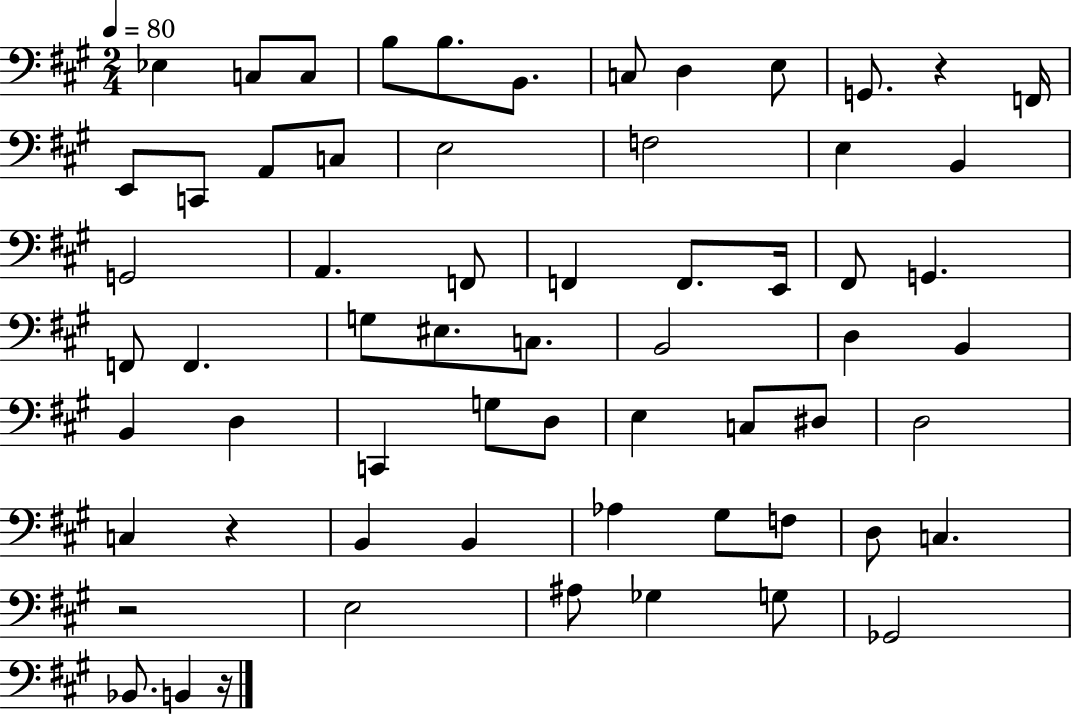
{
  \clef bass
  \numericTimeSignature
  \time 2/4
  \key a \major
  \tempo 4 = 80
  ees4 c8 c8 | b8 b8. b,8. | c8 d4 e8 | g,8. r4 f,16 | \break e,8 c,8 a,8 c8 | e2 | f2 | e4 b,4 | \break g,2 | a,4. f,8 | f,4 f,8. e,16 | fis,8 g,4. | \break f,8 f,4. | g8 eis8. c8. | b,2 | d4 b,4 | \break b,4 d4 | c,4 g8 d8 | e4 c8 dis8 | d2 | \break c4 r4 | b,4 b,4 | aes4 gis8 f8 | d8 c4. | \break r2 | e2 | ais8 ges4 g8 | ges,2 | \break bes,8. b,4 r16 | \bar "|."
}